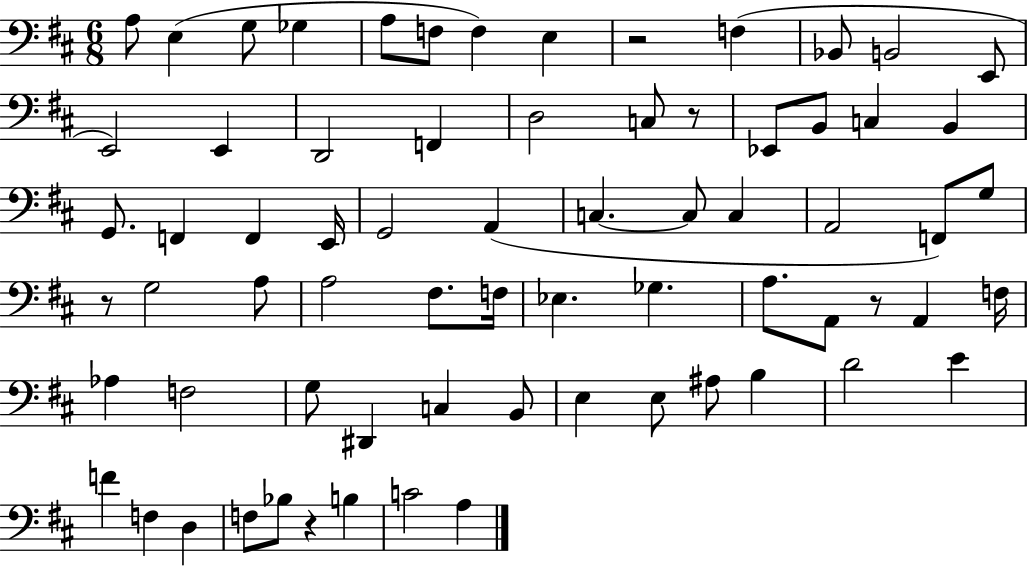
X:1
T:
M:6/8
L:1/8
K:D clef=bass
A, (E,2 G, _G,2 | A, =F, =F,2) E,2 | z4 (=F,2 | _B,, =B,,4 E,, |
E,,4) E,,2 | D,,4 =F,,2 | D,4 =C, z | _E,, B,, =C,2 B,,2 |
G,,3/2 =F,,2 =F,,2 E,,/2 | G,,4 (A,,2 | =C,3- =C, =C,2 | A,,4 =F,,) G, |
z G,4 A, | A,4 F,3/2 =F,/2 | _E,3 _G,3 | A,3/2 A,, z A,,2 =F,/2 |
_A,2 =F,4 | G, ^D,,2 =C,2 B,, | E,2 E, ^A, B,2 | D4 E2 |
=F2 =F,2 D,2 | =F, _B, z2 =B,2 | =C4 A,2 |]